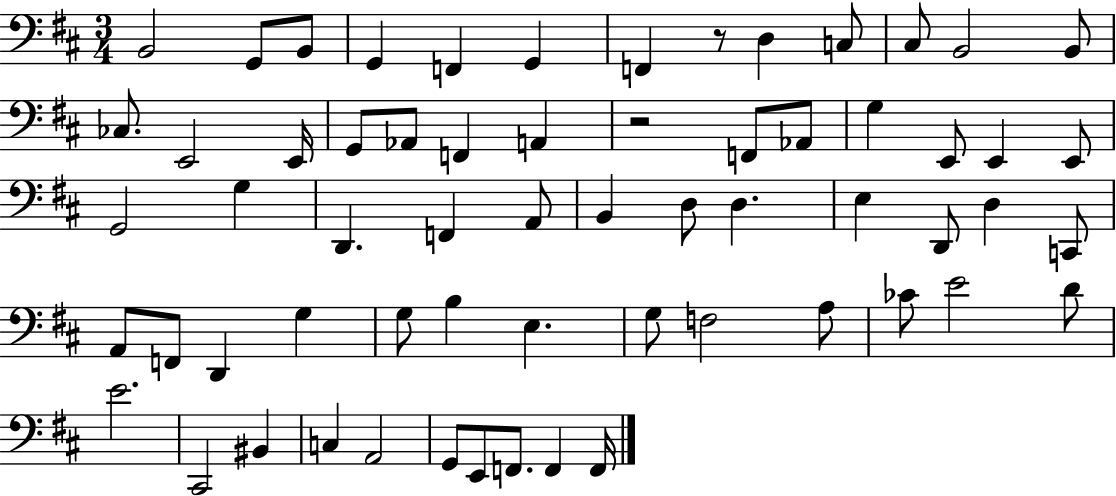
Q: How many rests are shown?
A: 2